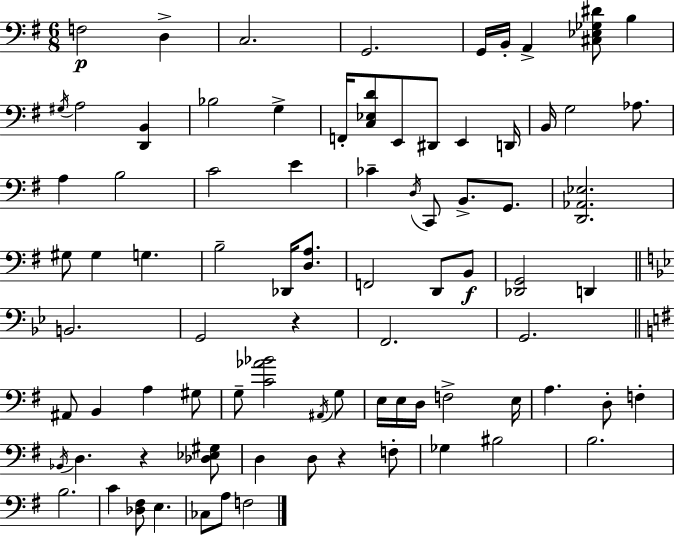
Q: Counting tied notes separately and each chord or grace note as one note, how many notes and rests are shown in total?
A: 83